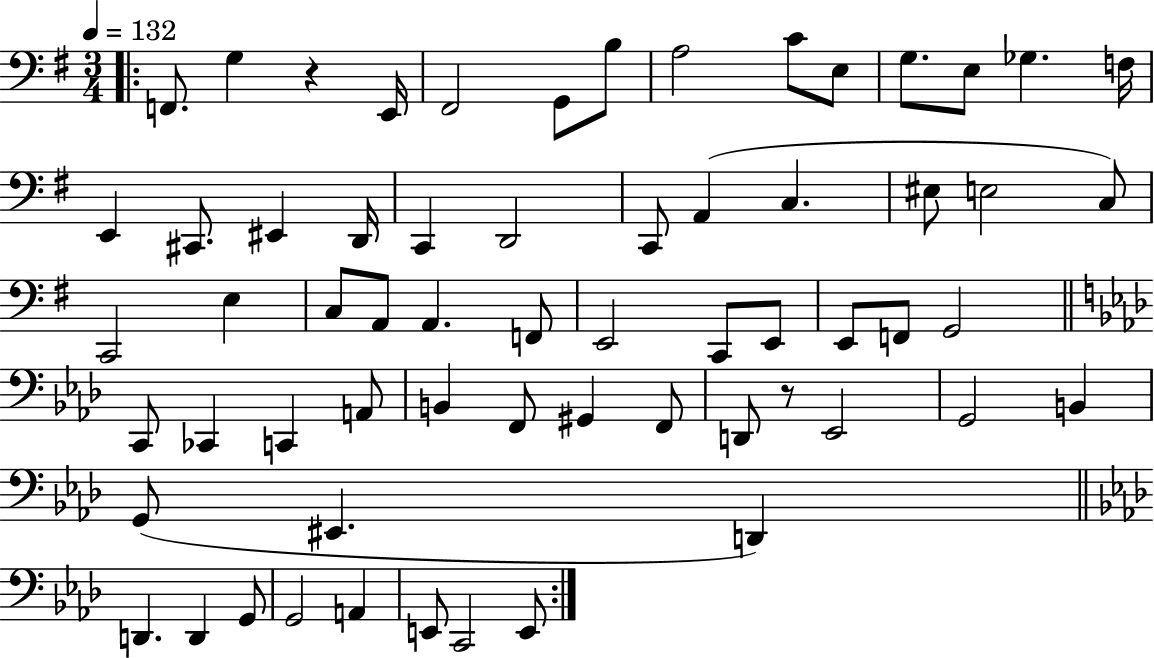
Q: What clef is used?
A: bass